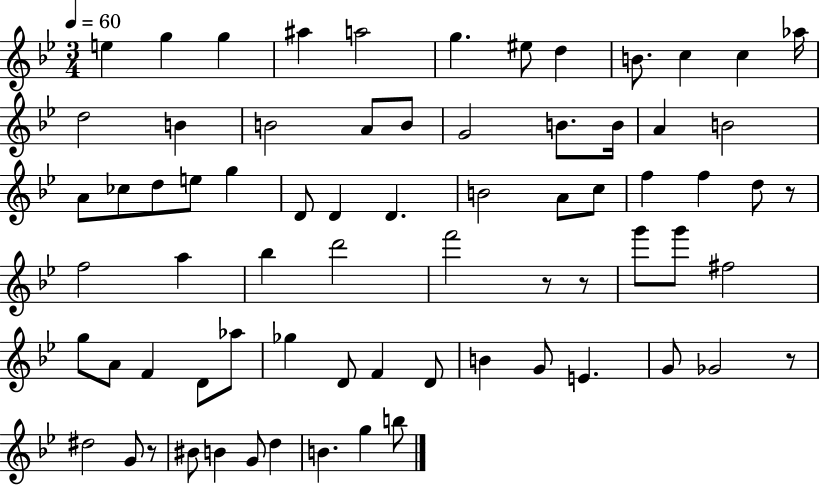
{
  \clef treble
  \numericTimeSignature
  \time 3/4
  \key bes \major
  \tempo 4 = 60
  e''4 g''4 g''4 | ais''4 a''2 | g''4. eis''8 d''4 | b'8. c''4 c''4 aes''16 | \break d''2 b'4 | b'2 a'8 b'8 | g'2 b'8. b'16 | a'4 b'2 | \break a'8 ces''8 d''8 e''8 g''4 | d'8 d'4 d'4. | b'2 a'8 c''8 | f''4 f''4 d''8 r8 | \break f''2 a''4 | bes''4 d'''2 | f'''2 r8 r8 | g'''8 g'''8 fis''2 | \break g''8 a'8 f'4 d'8 aes''8 | ges''4 d'8 f'4 d'8 | b'4 g'8 e'4. | g'8 ges'2 r8 | \break dis''2 g'8 r8 | bis'8 b'4 g'8 d''4 | b'4. g''4 b''8 | \bar "|."
}